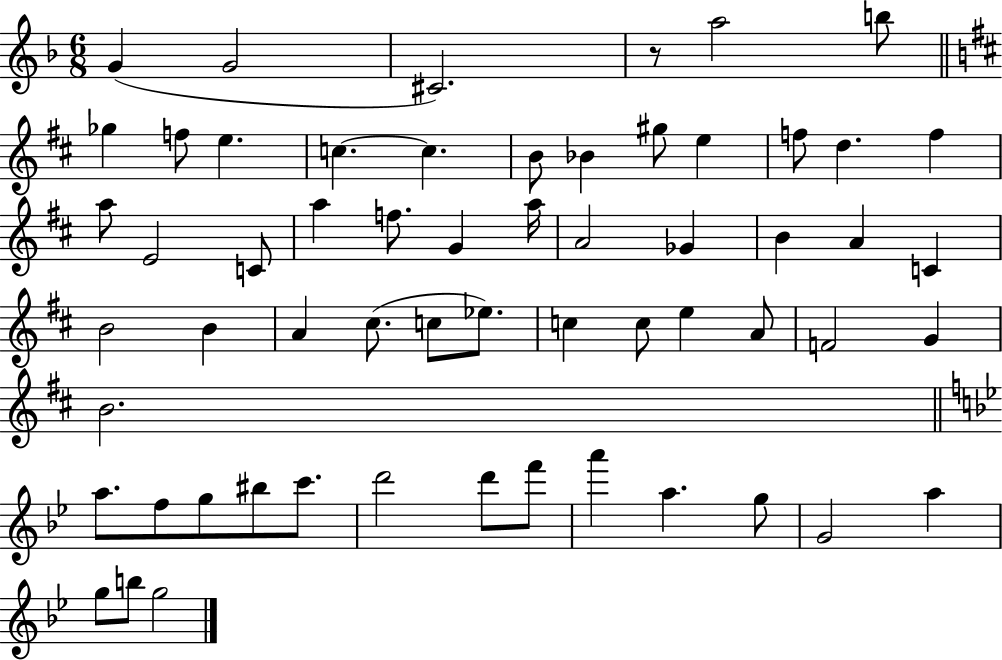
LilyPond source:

{
  \clef treble
  \numericTimeSignature
  \time 6/8
  \key f \major
  g'4( g'2 | cis'2.) | r8 a''2 b''8 | \bar "||" \break \key d \major ges''4 f''8 e''4. | c''4.~ c''4. | b'8 bes'4 gis''8 e''4 | f''8 d''4. f''4 | \break a''8 e'2 c'8 | a''4 f''8. g'4 a''16 | a'2 ges'4 | b'4 a'4 c'4 | \break b'2 b'4 | a'4 cis''8.( c''8 ees''8.) | c''4 c''8 e''4 a'8 | f'2 g'4 | \break b'2. | \bar "||" \break \key g \minor a''8. f''8 g''8 bis''8 c'''8. | d'''2 d'''8 f'''8 | a'''4 a''4. g''8 | g'2 a''4 | \break g''8 b''8 g''2 | \bar "|."
}